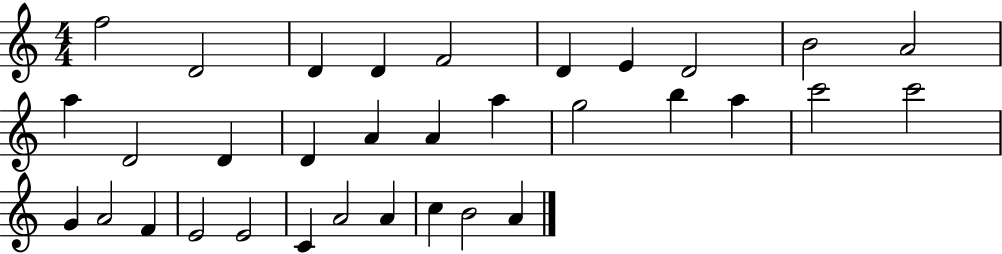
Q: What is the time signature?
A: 4/4